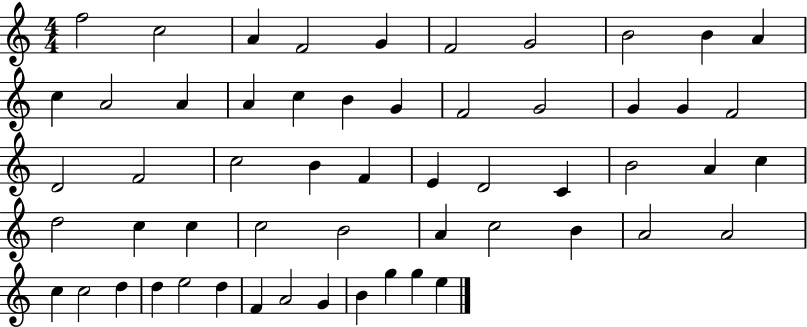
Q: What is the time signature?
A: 4/4